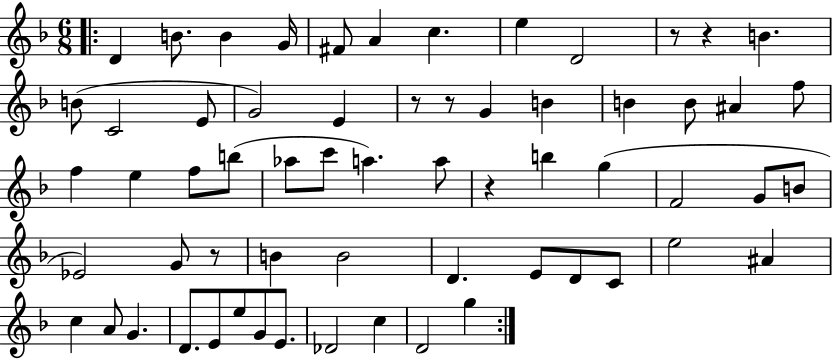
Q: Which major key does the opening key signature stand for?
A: F major